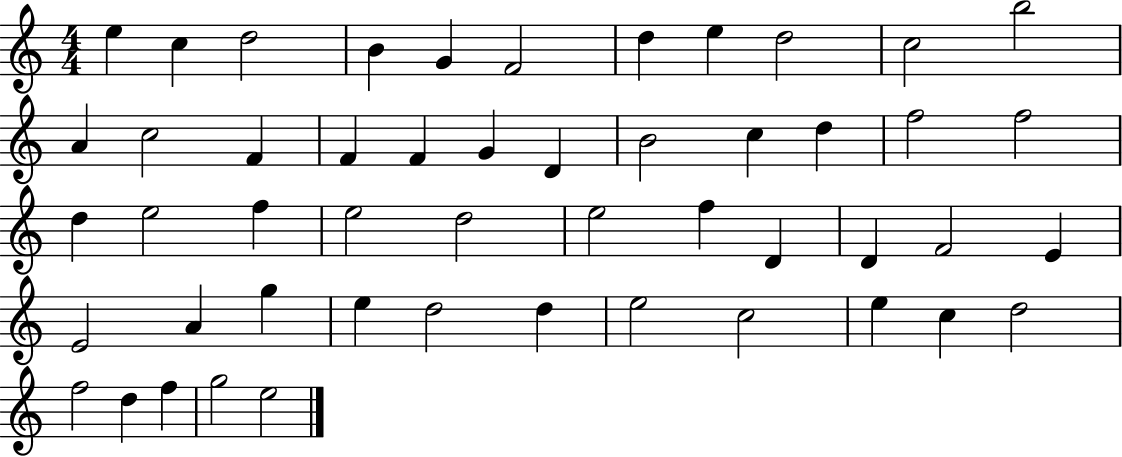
E5/q C5/q D5/h B4/q G4/q F4/h D5/q E5/q D5/h C5/h B5/h A4/q C5/h F4/q F4/q F4/q G4/q D4/q B4/h C5/q D5/q F5/h F5/h D5/q E5/h F5/q E5/h D5/h E5/h F5/q D4/q D4/q F4/h E4/q E4/h A4/q G5/q E5/q D5/h D5/q E5/h C5/h E5/q C5/q D5/h F5/h D5/q F5/q G5/h E5/h